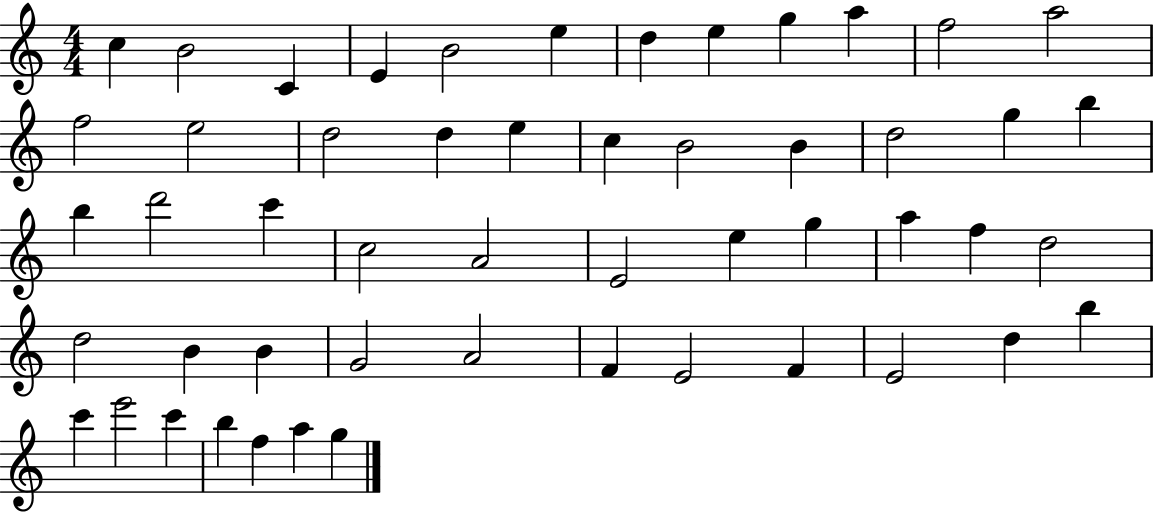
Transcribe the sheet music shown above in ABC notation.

X:1
T:
M:4/4
L:1/8
K:C
c2 B4 C2 | E2 B4 e2 | d2 e2 g2 a2 | f4 a4 |
f4 e4 | d4 d2 e2 | c2 B4 B2 | d4 g2 b2 |
b2 d'4 c'2 | c4 A4 | E4 e2 g2 | a2 f2 d4 |
d4 B2 B2 | G4 A4 | F2 E4 F2 | E4 d2 b2 |
c'2 e'4 c'2 | b2 f2 a2 g2 |]